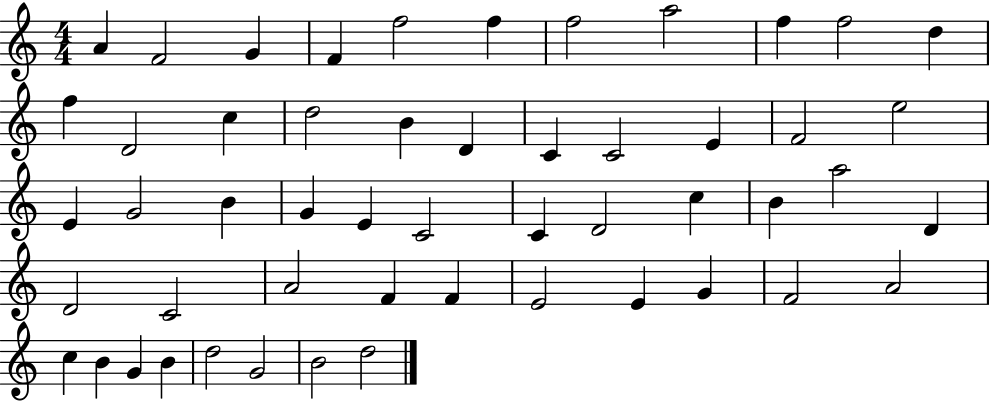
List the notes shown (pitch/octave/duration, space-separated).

A4/q F4/h G4/q F4/q F5/h F5/q F5/h A5/h F5/q F5/h D5/q F5/q D4/h C5/q D5/h B4/q D4/q C4/q C4/h E4/q F4/h E5/h E4/q G4/h B4/q G4/q E4/q C4/h C4/q D4/h C5/q B4/q A5/h D4/q D4/h C4/h A4/h F4/q F4/q E4/h E4/q G4/q F4/h A4/h C5/q B4/q G4/q B4/q D5/h G4/h B4/h D5/h